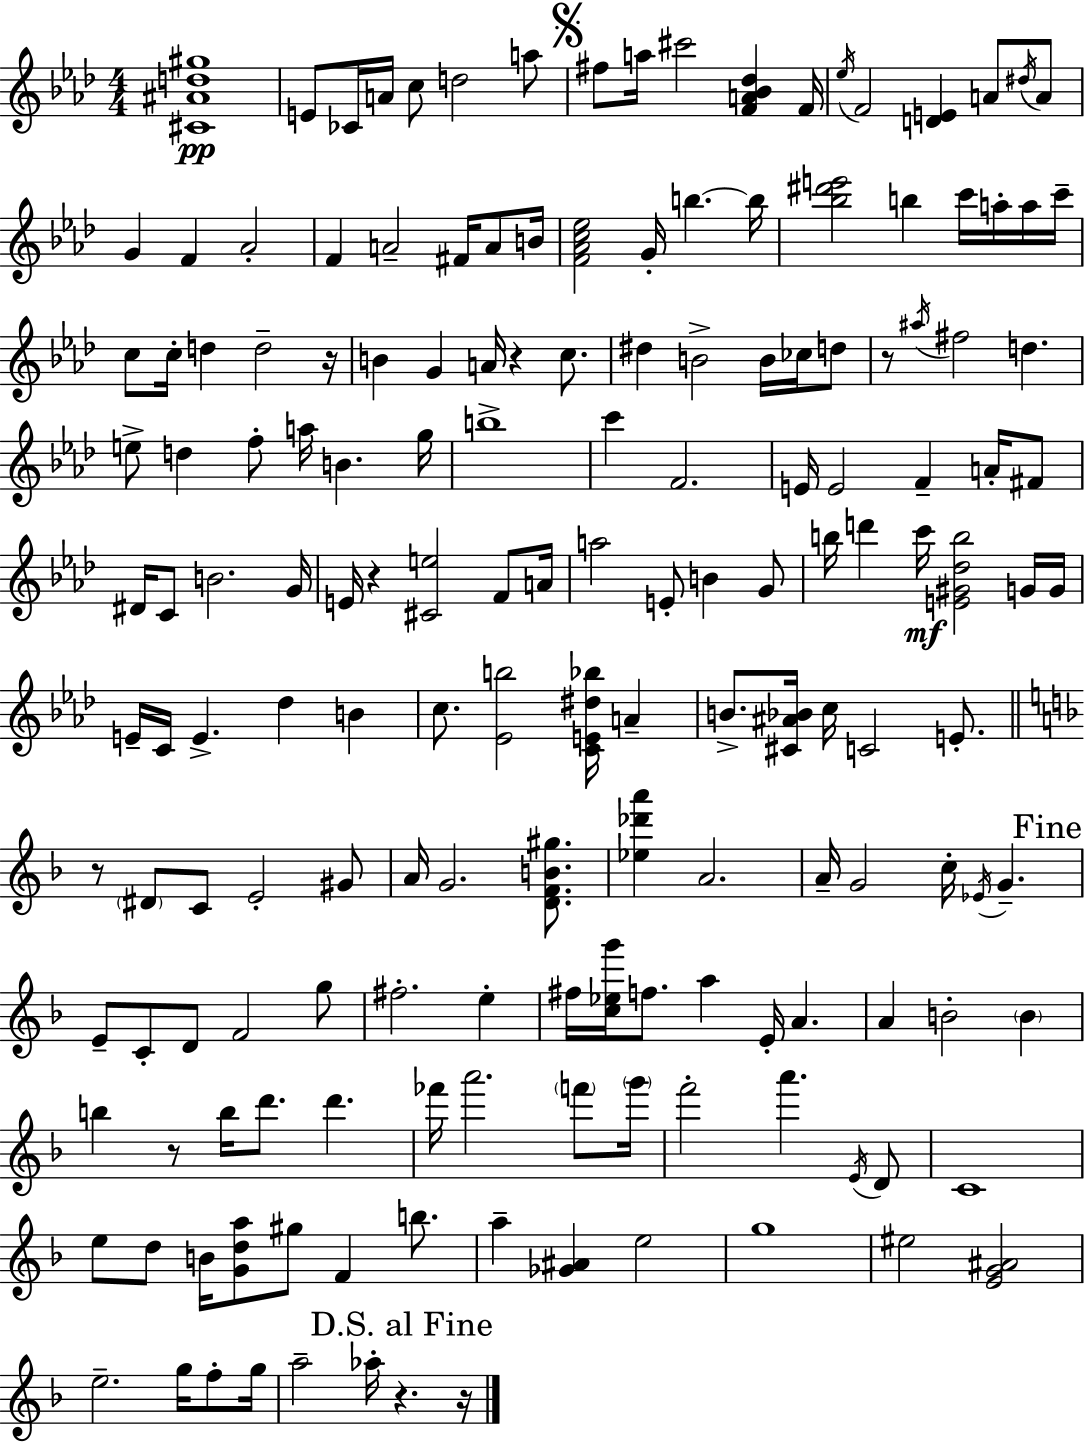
X:1
T:
M:4/4
L:1/8
K:Fm
!pp![^C^A=d^g]8 | =E _C/2 =A/2 =c =d4 =a !segno!| ^f =a/2 ^c'4 [=F=ABd]2 =F/2 | {/e/2} F4 [=D=E]2 =A {/^d/2} =A |
G2 F2 .A4 | F2 !tenuto!=A4 ^F/2 =A =B/2 | [FAce]4 .G/2 =b3- =b/2 | [b^d'=e']4 =b2 c'/2 .=a/2 =a/2 !tenuto!c'/2 |
c .c/2 =d2 !tenuto!=d4 z/2 | =B2 G2 =A/2 z2 c3/2 | ^d2 !accent!=B4 =B/2 _c/2 =d | z {/^a/2} ^f4 =d3 |
!accent!=e =d2 .f =a/2 =B3 g/2 | !accent!=b8 | c'2 F6 | =E/2 =E4 !tenuto!F2 .=A/2 ^F |
^D/2 C =B6 G/2 | =E/2 z2 [^C=e]4 F =A/2 | =a4 .=E =B2 G | =b/2 =d'2 !mf!c'/2 [=E^G_d=b]4 =G/2 =G/2 |
!tenuto!=E/2 C/2 !accent!=E3 d2 =B2 | c3/2 [E=b]4 [C=E^d_b]/2 !tenuto!=A2 | !accent!=B3/2 [^C^A_B]/2 =c/2 =C4 .=E3/2 ||
K:Dm
z ^D C .E4 ^G | A/2 G6 [DF=B^g]3/2 | [_e_d'a']2 A6 | !tenuto!A/2 G4 .c/2 {/_E/2} !tenuto!G3 "^Fine"|
!tenuto!E .C D F4 g | .^f6 .e2 | ^f/2 [c_eg']/2 =f3/2 a2 .=E/2 A3 | A2 .=B4 =B2 |
=b2 z =b/2 d'3/2 d'3 | _f'/2 a'6 =f' g'/2 | .f'4 a'3 {/E/2} D | C8 |
e d =B/2 [Gda] ^g F2 =b3/2 | !tenuto!a2 [_G^A]2 e4 | g8 | ^e4 [=EG^A]4 |
!tenuto!e6 g/2 .f g/2 | !tenuto!a4 ._a/2 z3 z/2 "^D.S. al Fine"|]